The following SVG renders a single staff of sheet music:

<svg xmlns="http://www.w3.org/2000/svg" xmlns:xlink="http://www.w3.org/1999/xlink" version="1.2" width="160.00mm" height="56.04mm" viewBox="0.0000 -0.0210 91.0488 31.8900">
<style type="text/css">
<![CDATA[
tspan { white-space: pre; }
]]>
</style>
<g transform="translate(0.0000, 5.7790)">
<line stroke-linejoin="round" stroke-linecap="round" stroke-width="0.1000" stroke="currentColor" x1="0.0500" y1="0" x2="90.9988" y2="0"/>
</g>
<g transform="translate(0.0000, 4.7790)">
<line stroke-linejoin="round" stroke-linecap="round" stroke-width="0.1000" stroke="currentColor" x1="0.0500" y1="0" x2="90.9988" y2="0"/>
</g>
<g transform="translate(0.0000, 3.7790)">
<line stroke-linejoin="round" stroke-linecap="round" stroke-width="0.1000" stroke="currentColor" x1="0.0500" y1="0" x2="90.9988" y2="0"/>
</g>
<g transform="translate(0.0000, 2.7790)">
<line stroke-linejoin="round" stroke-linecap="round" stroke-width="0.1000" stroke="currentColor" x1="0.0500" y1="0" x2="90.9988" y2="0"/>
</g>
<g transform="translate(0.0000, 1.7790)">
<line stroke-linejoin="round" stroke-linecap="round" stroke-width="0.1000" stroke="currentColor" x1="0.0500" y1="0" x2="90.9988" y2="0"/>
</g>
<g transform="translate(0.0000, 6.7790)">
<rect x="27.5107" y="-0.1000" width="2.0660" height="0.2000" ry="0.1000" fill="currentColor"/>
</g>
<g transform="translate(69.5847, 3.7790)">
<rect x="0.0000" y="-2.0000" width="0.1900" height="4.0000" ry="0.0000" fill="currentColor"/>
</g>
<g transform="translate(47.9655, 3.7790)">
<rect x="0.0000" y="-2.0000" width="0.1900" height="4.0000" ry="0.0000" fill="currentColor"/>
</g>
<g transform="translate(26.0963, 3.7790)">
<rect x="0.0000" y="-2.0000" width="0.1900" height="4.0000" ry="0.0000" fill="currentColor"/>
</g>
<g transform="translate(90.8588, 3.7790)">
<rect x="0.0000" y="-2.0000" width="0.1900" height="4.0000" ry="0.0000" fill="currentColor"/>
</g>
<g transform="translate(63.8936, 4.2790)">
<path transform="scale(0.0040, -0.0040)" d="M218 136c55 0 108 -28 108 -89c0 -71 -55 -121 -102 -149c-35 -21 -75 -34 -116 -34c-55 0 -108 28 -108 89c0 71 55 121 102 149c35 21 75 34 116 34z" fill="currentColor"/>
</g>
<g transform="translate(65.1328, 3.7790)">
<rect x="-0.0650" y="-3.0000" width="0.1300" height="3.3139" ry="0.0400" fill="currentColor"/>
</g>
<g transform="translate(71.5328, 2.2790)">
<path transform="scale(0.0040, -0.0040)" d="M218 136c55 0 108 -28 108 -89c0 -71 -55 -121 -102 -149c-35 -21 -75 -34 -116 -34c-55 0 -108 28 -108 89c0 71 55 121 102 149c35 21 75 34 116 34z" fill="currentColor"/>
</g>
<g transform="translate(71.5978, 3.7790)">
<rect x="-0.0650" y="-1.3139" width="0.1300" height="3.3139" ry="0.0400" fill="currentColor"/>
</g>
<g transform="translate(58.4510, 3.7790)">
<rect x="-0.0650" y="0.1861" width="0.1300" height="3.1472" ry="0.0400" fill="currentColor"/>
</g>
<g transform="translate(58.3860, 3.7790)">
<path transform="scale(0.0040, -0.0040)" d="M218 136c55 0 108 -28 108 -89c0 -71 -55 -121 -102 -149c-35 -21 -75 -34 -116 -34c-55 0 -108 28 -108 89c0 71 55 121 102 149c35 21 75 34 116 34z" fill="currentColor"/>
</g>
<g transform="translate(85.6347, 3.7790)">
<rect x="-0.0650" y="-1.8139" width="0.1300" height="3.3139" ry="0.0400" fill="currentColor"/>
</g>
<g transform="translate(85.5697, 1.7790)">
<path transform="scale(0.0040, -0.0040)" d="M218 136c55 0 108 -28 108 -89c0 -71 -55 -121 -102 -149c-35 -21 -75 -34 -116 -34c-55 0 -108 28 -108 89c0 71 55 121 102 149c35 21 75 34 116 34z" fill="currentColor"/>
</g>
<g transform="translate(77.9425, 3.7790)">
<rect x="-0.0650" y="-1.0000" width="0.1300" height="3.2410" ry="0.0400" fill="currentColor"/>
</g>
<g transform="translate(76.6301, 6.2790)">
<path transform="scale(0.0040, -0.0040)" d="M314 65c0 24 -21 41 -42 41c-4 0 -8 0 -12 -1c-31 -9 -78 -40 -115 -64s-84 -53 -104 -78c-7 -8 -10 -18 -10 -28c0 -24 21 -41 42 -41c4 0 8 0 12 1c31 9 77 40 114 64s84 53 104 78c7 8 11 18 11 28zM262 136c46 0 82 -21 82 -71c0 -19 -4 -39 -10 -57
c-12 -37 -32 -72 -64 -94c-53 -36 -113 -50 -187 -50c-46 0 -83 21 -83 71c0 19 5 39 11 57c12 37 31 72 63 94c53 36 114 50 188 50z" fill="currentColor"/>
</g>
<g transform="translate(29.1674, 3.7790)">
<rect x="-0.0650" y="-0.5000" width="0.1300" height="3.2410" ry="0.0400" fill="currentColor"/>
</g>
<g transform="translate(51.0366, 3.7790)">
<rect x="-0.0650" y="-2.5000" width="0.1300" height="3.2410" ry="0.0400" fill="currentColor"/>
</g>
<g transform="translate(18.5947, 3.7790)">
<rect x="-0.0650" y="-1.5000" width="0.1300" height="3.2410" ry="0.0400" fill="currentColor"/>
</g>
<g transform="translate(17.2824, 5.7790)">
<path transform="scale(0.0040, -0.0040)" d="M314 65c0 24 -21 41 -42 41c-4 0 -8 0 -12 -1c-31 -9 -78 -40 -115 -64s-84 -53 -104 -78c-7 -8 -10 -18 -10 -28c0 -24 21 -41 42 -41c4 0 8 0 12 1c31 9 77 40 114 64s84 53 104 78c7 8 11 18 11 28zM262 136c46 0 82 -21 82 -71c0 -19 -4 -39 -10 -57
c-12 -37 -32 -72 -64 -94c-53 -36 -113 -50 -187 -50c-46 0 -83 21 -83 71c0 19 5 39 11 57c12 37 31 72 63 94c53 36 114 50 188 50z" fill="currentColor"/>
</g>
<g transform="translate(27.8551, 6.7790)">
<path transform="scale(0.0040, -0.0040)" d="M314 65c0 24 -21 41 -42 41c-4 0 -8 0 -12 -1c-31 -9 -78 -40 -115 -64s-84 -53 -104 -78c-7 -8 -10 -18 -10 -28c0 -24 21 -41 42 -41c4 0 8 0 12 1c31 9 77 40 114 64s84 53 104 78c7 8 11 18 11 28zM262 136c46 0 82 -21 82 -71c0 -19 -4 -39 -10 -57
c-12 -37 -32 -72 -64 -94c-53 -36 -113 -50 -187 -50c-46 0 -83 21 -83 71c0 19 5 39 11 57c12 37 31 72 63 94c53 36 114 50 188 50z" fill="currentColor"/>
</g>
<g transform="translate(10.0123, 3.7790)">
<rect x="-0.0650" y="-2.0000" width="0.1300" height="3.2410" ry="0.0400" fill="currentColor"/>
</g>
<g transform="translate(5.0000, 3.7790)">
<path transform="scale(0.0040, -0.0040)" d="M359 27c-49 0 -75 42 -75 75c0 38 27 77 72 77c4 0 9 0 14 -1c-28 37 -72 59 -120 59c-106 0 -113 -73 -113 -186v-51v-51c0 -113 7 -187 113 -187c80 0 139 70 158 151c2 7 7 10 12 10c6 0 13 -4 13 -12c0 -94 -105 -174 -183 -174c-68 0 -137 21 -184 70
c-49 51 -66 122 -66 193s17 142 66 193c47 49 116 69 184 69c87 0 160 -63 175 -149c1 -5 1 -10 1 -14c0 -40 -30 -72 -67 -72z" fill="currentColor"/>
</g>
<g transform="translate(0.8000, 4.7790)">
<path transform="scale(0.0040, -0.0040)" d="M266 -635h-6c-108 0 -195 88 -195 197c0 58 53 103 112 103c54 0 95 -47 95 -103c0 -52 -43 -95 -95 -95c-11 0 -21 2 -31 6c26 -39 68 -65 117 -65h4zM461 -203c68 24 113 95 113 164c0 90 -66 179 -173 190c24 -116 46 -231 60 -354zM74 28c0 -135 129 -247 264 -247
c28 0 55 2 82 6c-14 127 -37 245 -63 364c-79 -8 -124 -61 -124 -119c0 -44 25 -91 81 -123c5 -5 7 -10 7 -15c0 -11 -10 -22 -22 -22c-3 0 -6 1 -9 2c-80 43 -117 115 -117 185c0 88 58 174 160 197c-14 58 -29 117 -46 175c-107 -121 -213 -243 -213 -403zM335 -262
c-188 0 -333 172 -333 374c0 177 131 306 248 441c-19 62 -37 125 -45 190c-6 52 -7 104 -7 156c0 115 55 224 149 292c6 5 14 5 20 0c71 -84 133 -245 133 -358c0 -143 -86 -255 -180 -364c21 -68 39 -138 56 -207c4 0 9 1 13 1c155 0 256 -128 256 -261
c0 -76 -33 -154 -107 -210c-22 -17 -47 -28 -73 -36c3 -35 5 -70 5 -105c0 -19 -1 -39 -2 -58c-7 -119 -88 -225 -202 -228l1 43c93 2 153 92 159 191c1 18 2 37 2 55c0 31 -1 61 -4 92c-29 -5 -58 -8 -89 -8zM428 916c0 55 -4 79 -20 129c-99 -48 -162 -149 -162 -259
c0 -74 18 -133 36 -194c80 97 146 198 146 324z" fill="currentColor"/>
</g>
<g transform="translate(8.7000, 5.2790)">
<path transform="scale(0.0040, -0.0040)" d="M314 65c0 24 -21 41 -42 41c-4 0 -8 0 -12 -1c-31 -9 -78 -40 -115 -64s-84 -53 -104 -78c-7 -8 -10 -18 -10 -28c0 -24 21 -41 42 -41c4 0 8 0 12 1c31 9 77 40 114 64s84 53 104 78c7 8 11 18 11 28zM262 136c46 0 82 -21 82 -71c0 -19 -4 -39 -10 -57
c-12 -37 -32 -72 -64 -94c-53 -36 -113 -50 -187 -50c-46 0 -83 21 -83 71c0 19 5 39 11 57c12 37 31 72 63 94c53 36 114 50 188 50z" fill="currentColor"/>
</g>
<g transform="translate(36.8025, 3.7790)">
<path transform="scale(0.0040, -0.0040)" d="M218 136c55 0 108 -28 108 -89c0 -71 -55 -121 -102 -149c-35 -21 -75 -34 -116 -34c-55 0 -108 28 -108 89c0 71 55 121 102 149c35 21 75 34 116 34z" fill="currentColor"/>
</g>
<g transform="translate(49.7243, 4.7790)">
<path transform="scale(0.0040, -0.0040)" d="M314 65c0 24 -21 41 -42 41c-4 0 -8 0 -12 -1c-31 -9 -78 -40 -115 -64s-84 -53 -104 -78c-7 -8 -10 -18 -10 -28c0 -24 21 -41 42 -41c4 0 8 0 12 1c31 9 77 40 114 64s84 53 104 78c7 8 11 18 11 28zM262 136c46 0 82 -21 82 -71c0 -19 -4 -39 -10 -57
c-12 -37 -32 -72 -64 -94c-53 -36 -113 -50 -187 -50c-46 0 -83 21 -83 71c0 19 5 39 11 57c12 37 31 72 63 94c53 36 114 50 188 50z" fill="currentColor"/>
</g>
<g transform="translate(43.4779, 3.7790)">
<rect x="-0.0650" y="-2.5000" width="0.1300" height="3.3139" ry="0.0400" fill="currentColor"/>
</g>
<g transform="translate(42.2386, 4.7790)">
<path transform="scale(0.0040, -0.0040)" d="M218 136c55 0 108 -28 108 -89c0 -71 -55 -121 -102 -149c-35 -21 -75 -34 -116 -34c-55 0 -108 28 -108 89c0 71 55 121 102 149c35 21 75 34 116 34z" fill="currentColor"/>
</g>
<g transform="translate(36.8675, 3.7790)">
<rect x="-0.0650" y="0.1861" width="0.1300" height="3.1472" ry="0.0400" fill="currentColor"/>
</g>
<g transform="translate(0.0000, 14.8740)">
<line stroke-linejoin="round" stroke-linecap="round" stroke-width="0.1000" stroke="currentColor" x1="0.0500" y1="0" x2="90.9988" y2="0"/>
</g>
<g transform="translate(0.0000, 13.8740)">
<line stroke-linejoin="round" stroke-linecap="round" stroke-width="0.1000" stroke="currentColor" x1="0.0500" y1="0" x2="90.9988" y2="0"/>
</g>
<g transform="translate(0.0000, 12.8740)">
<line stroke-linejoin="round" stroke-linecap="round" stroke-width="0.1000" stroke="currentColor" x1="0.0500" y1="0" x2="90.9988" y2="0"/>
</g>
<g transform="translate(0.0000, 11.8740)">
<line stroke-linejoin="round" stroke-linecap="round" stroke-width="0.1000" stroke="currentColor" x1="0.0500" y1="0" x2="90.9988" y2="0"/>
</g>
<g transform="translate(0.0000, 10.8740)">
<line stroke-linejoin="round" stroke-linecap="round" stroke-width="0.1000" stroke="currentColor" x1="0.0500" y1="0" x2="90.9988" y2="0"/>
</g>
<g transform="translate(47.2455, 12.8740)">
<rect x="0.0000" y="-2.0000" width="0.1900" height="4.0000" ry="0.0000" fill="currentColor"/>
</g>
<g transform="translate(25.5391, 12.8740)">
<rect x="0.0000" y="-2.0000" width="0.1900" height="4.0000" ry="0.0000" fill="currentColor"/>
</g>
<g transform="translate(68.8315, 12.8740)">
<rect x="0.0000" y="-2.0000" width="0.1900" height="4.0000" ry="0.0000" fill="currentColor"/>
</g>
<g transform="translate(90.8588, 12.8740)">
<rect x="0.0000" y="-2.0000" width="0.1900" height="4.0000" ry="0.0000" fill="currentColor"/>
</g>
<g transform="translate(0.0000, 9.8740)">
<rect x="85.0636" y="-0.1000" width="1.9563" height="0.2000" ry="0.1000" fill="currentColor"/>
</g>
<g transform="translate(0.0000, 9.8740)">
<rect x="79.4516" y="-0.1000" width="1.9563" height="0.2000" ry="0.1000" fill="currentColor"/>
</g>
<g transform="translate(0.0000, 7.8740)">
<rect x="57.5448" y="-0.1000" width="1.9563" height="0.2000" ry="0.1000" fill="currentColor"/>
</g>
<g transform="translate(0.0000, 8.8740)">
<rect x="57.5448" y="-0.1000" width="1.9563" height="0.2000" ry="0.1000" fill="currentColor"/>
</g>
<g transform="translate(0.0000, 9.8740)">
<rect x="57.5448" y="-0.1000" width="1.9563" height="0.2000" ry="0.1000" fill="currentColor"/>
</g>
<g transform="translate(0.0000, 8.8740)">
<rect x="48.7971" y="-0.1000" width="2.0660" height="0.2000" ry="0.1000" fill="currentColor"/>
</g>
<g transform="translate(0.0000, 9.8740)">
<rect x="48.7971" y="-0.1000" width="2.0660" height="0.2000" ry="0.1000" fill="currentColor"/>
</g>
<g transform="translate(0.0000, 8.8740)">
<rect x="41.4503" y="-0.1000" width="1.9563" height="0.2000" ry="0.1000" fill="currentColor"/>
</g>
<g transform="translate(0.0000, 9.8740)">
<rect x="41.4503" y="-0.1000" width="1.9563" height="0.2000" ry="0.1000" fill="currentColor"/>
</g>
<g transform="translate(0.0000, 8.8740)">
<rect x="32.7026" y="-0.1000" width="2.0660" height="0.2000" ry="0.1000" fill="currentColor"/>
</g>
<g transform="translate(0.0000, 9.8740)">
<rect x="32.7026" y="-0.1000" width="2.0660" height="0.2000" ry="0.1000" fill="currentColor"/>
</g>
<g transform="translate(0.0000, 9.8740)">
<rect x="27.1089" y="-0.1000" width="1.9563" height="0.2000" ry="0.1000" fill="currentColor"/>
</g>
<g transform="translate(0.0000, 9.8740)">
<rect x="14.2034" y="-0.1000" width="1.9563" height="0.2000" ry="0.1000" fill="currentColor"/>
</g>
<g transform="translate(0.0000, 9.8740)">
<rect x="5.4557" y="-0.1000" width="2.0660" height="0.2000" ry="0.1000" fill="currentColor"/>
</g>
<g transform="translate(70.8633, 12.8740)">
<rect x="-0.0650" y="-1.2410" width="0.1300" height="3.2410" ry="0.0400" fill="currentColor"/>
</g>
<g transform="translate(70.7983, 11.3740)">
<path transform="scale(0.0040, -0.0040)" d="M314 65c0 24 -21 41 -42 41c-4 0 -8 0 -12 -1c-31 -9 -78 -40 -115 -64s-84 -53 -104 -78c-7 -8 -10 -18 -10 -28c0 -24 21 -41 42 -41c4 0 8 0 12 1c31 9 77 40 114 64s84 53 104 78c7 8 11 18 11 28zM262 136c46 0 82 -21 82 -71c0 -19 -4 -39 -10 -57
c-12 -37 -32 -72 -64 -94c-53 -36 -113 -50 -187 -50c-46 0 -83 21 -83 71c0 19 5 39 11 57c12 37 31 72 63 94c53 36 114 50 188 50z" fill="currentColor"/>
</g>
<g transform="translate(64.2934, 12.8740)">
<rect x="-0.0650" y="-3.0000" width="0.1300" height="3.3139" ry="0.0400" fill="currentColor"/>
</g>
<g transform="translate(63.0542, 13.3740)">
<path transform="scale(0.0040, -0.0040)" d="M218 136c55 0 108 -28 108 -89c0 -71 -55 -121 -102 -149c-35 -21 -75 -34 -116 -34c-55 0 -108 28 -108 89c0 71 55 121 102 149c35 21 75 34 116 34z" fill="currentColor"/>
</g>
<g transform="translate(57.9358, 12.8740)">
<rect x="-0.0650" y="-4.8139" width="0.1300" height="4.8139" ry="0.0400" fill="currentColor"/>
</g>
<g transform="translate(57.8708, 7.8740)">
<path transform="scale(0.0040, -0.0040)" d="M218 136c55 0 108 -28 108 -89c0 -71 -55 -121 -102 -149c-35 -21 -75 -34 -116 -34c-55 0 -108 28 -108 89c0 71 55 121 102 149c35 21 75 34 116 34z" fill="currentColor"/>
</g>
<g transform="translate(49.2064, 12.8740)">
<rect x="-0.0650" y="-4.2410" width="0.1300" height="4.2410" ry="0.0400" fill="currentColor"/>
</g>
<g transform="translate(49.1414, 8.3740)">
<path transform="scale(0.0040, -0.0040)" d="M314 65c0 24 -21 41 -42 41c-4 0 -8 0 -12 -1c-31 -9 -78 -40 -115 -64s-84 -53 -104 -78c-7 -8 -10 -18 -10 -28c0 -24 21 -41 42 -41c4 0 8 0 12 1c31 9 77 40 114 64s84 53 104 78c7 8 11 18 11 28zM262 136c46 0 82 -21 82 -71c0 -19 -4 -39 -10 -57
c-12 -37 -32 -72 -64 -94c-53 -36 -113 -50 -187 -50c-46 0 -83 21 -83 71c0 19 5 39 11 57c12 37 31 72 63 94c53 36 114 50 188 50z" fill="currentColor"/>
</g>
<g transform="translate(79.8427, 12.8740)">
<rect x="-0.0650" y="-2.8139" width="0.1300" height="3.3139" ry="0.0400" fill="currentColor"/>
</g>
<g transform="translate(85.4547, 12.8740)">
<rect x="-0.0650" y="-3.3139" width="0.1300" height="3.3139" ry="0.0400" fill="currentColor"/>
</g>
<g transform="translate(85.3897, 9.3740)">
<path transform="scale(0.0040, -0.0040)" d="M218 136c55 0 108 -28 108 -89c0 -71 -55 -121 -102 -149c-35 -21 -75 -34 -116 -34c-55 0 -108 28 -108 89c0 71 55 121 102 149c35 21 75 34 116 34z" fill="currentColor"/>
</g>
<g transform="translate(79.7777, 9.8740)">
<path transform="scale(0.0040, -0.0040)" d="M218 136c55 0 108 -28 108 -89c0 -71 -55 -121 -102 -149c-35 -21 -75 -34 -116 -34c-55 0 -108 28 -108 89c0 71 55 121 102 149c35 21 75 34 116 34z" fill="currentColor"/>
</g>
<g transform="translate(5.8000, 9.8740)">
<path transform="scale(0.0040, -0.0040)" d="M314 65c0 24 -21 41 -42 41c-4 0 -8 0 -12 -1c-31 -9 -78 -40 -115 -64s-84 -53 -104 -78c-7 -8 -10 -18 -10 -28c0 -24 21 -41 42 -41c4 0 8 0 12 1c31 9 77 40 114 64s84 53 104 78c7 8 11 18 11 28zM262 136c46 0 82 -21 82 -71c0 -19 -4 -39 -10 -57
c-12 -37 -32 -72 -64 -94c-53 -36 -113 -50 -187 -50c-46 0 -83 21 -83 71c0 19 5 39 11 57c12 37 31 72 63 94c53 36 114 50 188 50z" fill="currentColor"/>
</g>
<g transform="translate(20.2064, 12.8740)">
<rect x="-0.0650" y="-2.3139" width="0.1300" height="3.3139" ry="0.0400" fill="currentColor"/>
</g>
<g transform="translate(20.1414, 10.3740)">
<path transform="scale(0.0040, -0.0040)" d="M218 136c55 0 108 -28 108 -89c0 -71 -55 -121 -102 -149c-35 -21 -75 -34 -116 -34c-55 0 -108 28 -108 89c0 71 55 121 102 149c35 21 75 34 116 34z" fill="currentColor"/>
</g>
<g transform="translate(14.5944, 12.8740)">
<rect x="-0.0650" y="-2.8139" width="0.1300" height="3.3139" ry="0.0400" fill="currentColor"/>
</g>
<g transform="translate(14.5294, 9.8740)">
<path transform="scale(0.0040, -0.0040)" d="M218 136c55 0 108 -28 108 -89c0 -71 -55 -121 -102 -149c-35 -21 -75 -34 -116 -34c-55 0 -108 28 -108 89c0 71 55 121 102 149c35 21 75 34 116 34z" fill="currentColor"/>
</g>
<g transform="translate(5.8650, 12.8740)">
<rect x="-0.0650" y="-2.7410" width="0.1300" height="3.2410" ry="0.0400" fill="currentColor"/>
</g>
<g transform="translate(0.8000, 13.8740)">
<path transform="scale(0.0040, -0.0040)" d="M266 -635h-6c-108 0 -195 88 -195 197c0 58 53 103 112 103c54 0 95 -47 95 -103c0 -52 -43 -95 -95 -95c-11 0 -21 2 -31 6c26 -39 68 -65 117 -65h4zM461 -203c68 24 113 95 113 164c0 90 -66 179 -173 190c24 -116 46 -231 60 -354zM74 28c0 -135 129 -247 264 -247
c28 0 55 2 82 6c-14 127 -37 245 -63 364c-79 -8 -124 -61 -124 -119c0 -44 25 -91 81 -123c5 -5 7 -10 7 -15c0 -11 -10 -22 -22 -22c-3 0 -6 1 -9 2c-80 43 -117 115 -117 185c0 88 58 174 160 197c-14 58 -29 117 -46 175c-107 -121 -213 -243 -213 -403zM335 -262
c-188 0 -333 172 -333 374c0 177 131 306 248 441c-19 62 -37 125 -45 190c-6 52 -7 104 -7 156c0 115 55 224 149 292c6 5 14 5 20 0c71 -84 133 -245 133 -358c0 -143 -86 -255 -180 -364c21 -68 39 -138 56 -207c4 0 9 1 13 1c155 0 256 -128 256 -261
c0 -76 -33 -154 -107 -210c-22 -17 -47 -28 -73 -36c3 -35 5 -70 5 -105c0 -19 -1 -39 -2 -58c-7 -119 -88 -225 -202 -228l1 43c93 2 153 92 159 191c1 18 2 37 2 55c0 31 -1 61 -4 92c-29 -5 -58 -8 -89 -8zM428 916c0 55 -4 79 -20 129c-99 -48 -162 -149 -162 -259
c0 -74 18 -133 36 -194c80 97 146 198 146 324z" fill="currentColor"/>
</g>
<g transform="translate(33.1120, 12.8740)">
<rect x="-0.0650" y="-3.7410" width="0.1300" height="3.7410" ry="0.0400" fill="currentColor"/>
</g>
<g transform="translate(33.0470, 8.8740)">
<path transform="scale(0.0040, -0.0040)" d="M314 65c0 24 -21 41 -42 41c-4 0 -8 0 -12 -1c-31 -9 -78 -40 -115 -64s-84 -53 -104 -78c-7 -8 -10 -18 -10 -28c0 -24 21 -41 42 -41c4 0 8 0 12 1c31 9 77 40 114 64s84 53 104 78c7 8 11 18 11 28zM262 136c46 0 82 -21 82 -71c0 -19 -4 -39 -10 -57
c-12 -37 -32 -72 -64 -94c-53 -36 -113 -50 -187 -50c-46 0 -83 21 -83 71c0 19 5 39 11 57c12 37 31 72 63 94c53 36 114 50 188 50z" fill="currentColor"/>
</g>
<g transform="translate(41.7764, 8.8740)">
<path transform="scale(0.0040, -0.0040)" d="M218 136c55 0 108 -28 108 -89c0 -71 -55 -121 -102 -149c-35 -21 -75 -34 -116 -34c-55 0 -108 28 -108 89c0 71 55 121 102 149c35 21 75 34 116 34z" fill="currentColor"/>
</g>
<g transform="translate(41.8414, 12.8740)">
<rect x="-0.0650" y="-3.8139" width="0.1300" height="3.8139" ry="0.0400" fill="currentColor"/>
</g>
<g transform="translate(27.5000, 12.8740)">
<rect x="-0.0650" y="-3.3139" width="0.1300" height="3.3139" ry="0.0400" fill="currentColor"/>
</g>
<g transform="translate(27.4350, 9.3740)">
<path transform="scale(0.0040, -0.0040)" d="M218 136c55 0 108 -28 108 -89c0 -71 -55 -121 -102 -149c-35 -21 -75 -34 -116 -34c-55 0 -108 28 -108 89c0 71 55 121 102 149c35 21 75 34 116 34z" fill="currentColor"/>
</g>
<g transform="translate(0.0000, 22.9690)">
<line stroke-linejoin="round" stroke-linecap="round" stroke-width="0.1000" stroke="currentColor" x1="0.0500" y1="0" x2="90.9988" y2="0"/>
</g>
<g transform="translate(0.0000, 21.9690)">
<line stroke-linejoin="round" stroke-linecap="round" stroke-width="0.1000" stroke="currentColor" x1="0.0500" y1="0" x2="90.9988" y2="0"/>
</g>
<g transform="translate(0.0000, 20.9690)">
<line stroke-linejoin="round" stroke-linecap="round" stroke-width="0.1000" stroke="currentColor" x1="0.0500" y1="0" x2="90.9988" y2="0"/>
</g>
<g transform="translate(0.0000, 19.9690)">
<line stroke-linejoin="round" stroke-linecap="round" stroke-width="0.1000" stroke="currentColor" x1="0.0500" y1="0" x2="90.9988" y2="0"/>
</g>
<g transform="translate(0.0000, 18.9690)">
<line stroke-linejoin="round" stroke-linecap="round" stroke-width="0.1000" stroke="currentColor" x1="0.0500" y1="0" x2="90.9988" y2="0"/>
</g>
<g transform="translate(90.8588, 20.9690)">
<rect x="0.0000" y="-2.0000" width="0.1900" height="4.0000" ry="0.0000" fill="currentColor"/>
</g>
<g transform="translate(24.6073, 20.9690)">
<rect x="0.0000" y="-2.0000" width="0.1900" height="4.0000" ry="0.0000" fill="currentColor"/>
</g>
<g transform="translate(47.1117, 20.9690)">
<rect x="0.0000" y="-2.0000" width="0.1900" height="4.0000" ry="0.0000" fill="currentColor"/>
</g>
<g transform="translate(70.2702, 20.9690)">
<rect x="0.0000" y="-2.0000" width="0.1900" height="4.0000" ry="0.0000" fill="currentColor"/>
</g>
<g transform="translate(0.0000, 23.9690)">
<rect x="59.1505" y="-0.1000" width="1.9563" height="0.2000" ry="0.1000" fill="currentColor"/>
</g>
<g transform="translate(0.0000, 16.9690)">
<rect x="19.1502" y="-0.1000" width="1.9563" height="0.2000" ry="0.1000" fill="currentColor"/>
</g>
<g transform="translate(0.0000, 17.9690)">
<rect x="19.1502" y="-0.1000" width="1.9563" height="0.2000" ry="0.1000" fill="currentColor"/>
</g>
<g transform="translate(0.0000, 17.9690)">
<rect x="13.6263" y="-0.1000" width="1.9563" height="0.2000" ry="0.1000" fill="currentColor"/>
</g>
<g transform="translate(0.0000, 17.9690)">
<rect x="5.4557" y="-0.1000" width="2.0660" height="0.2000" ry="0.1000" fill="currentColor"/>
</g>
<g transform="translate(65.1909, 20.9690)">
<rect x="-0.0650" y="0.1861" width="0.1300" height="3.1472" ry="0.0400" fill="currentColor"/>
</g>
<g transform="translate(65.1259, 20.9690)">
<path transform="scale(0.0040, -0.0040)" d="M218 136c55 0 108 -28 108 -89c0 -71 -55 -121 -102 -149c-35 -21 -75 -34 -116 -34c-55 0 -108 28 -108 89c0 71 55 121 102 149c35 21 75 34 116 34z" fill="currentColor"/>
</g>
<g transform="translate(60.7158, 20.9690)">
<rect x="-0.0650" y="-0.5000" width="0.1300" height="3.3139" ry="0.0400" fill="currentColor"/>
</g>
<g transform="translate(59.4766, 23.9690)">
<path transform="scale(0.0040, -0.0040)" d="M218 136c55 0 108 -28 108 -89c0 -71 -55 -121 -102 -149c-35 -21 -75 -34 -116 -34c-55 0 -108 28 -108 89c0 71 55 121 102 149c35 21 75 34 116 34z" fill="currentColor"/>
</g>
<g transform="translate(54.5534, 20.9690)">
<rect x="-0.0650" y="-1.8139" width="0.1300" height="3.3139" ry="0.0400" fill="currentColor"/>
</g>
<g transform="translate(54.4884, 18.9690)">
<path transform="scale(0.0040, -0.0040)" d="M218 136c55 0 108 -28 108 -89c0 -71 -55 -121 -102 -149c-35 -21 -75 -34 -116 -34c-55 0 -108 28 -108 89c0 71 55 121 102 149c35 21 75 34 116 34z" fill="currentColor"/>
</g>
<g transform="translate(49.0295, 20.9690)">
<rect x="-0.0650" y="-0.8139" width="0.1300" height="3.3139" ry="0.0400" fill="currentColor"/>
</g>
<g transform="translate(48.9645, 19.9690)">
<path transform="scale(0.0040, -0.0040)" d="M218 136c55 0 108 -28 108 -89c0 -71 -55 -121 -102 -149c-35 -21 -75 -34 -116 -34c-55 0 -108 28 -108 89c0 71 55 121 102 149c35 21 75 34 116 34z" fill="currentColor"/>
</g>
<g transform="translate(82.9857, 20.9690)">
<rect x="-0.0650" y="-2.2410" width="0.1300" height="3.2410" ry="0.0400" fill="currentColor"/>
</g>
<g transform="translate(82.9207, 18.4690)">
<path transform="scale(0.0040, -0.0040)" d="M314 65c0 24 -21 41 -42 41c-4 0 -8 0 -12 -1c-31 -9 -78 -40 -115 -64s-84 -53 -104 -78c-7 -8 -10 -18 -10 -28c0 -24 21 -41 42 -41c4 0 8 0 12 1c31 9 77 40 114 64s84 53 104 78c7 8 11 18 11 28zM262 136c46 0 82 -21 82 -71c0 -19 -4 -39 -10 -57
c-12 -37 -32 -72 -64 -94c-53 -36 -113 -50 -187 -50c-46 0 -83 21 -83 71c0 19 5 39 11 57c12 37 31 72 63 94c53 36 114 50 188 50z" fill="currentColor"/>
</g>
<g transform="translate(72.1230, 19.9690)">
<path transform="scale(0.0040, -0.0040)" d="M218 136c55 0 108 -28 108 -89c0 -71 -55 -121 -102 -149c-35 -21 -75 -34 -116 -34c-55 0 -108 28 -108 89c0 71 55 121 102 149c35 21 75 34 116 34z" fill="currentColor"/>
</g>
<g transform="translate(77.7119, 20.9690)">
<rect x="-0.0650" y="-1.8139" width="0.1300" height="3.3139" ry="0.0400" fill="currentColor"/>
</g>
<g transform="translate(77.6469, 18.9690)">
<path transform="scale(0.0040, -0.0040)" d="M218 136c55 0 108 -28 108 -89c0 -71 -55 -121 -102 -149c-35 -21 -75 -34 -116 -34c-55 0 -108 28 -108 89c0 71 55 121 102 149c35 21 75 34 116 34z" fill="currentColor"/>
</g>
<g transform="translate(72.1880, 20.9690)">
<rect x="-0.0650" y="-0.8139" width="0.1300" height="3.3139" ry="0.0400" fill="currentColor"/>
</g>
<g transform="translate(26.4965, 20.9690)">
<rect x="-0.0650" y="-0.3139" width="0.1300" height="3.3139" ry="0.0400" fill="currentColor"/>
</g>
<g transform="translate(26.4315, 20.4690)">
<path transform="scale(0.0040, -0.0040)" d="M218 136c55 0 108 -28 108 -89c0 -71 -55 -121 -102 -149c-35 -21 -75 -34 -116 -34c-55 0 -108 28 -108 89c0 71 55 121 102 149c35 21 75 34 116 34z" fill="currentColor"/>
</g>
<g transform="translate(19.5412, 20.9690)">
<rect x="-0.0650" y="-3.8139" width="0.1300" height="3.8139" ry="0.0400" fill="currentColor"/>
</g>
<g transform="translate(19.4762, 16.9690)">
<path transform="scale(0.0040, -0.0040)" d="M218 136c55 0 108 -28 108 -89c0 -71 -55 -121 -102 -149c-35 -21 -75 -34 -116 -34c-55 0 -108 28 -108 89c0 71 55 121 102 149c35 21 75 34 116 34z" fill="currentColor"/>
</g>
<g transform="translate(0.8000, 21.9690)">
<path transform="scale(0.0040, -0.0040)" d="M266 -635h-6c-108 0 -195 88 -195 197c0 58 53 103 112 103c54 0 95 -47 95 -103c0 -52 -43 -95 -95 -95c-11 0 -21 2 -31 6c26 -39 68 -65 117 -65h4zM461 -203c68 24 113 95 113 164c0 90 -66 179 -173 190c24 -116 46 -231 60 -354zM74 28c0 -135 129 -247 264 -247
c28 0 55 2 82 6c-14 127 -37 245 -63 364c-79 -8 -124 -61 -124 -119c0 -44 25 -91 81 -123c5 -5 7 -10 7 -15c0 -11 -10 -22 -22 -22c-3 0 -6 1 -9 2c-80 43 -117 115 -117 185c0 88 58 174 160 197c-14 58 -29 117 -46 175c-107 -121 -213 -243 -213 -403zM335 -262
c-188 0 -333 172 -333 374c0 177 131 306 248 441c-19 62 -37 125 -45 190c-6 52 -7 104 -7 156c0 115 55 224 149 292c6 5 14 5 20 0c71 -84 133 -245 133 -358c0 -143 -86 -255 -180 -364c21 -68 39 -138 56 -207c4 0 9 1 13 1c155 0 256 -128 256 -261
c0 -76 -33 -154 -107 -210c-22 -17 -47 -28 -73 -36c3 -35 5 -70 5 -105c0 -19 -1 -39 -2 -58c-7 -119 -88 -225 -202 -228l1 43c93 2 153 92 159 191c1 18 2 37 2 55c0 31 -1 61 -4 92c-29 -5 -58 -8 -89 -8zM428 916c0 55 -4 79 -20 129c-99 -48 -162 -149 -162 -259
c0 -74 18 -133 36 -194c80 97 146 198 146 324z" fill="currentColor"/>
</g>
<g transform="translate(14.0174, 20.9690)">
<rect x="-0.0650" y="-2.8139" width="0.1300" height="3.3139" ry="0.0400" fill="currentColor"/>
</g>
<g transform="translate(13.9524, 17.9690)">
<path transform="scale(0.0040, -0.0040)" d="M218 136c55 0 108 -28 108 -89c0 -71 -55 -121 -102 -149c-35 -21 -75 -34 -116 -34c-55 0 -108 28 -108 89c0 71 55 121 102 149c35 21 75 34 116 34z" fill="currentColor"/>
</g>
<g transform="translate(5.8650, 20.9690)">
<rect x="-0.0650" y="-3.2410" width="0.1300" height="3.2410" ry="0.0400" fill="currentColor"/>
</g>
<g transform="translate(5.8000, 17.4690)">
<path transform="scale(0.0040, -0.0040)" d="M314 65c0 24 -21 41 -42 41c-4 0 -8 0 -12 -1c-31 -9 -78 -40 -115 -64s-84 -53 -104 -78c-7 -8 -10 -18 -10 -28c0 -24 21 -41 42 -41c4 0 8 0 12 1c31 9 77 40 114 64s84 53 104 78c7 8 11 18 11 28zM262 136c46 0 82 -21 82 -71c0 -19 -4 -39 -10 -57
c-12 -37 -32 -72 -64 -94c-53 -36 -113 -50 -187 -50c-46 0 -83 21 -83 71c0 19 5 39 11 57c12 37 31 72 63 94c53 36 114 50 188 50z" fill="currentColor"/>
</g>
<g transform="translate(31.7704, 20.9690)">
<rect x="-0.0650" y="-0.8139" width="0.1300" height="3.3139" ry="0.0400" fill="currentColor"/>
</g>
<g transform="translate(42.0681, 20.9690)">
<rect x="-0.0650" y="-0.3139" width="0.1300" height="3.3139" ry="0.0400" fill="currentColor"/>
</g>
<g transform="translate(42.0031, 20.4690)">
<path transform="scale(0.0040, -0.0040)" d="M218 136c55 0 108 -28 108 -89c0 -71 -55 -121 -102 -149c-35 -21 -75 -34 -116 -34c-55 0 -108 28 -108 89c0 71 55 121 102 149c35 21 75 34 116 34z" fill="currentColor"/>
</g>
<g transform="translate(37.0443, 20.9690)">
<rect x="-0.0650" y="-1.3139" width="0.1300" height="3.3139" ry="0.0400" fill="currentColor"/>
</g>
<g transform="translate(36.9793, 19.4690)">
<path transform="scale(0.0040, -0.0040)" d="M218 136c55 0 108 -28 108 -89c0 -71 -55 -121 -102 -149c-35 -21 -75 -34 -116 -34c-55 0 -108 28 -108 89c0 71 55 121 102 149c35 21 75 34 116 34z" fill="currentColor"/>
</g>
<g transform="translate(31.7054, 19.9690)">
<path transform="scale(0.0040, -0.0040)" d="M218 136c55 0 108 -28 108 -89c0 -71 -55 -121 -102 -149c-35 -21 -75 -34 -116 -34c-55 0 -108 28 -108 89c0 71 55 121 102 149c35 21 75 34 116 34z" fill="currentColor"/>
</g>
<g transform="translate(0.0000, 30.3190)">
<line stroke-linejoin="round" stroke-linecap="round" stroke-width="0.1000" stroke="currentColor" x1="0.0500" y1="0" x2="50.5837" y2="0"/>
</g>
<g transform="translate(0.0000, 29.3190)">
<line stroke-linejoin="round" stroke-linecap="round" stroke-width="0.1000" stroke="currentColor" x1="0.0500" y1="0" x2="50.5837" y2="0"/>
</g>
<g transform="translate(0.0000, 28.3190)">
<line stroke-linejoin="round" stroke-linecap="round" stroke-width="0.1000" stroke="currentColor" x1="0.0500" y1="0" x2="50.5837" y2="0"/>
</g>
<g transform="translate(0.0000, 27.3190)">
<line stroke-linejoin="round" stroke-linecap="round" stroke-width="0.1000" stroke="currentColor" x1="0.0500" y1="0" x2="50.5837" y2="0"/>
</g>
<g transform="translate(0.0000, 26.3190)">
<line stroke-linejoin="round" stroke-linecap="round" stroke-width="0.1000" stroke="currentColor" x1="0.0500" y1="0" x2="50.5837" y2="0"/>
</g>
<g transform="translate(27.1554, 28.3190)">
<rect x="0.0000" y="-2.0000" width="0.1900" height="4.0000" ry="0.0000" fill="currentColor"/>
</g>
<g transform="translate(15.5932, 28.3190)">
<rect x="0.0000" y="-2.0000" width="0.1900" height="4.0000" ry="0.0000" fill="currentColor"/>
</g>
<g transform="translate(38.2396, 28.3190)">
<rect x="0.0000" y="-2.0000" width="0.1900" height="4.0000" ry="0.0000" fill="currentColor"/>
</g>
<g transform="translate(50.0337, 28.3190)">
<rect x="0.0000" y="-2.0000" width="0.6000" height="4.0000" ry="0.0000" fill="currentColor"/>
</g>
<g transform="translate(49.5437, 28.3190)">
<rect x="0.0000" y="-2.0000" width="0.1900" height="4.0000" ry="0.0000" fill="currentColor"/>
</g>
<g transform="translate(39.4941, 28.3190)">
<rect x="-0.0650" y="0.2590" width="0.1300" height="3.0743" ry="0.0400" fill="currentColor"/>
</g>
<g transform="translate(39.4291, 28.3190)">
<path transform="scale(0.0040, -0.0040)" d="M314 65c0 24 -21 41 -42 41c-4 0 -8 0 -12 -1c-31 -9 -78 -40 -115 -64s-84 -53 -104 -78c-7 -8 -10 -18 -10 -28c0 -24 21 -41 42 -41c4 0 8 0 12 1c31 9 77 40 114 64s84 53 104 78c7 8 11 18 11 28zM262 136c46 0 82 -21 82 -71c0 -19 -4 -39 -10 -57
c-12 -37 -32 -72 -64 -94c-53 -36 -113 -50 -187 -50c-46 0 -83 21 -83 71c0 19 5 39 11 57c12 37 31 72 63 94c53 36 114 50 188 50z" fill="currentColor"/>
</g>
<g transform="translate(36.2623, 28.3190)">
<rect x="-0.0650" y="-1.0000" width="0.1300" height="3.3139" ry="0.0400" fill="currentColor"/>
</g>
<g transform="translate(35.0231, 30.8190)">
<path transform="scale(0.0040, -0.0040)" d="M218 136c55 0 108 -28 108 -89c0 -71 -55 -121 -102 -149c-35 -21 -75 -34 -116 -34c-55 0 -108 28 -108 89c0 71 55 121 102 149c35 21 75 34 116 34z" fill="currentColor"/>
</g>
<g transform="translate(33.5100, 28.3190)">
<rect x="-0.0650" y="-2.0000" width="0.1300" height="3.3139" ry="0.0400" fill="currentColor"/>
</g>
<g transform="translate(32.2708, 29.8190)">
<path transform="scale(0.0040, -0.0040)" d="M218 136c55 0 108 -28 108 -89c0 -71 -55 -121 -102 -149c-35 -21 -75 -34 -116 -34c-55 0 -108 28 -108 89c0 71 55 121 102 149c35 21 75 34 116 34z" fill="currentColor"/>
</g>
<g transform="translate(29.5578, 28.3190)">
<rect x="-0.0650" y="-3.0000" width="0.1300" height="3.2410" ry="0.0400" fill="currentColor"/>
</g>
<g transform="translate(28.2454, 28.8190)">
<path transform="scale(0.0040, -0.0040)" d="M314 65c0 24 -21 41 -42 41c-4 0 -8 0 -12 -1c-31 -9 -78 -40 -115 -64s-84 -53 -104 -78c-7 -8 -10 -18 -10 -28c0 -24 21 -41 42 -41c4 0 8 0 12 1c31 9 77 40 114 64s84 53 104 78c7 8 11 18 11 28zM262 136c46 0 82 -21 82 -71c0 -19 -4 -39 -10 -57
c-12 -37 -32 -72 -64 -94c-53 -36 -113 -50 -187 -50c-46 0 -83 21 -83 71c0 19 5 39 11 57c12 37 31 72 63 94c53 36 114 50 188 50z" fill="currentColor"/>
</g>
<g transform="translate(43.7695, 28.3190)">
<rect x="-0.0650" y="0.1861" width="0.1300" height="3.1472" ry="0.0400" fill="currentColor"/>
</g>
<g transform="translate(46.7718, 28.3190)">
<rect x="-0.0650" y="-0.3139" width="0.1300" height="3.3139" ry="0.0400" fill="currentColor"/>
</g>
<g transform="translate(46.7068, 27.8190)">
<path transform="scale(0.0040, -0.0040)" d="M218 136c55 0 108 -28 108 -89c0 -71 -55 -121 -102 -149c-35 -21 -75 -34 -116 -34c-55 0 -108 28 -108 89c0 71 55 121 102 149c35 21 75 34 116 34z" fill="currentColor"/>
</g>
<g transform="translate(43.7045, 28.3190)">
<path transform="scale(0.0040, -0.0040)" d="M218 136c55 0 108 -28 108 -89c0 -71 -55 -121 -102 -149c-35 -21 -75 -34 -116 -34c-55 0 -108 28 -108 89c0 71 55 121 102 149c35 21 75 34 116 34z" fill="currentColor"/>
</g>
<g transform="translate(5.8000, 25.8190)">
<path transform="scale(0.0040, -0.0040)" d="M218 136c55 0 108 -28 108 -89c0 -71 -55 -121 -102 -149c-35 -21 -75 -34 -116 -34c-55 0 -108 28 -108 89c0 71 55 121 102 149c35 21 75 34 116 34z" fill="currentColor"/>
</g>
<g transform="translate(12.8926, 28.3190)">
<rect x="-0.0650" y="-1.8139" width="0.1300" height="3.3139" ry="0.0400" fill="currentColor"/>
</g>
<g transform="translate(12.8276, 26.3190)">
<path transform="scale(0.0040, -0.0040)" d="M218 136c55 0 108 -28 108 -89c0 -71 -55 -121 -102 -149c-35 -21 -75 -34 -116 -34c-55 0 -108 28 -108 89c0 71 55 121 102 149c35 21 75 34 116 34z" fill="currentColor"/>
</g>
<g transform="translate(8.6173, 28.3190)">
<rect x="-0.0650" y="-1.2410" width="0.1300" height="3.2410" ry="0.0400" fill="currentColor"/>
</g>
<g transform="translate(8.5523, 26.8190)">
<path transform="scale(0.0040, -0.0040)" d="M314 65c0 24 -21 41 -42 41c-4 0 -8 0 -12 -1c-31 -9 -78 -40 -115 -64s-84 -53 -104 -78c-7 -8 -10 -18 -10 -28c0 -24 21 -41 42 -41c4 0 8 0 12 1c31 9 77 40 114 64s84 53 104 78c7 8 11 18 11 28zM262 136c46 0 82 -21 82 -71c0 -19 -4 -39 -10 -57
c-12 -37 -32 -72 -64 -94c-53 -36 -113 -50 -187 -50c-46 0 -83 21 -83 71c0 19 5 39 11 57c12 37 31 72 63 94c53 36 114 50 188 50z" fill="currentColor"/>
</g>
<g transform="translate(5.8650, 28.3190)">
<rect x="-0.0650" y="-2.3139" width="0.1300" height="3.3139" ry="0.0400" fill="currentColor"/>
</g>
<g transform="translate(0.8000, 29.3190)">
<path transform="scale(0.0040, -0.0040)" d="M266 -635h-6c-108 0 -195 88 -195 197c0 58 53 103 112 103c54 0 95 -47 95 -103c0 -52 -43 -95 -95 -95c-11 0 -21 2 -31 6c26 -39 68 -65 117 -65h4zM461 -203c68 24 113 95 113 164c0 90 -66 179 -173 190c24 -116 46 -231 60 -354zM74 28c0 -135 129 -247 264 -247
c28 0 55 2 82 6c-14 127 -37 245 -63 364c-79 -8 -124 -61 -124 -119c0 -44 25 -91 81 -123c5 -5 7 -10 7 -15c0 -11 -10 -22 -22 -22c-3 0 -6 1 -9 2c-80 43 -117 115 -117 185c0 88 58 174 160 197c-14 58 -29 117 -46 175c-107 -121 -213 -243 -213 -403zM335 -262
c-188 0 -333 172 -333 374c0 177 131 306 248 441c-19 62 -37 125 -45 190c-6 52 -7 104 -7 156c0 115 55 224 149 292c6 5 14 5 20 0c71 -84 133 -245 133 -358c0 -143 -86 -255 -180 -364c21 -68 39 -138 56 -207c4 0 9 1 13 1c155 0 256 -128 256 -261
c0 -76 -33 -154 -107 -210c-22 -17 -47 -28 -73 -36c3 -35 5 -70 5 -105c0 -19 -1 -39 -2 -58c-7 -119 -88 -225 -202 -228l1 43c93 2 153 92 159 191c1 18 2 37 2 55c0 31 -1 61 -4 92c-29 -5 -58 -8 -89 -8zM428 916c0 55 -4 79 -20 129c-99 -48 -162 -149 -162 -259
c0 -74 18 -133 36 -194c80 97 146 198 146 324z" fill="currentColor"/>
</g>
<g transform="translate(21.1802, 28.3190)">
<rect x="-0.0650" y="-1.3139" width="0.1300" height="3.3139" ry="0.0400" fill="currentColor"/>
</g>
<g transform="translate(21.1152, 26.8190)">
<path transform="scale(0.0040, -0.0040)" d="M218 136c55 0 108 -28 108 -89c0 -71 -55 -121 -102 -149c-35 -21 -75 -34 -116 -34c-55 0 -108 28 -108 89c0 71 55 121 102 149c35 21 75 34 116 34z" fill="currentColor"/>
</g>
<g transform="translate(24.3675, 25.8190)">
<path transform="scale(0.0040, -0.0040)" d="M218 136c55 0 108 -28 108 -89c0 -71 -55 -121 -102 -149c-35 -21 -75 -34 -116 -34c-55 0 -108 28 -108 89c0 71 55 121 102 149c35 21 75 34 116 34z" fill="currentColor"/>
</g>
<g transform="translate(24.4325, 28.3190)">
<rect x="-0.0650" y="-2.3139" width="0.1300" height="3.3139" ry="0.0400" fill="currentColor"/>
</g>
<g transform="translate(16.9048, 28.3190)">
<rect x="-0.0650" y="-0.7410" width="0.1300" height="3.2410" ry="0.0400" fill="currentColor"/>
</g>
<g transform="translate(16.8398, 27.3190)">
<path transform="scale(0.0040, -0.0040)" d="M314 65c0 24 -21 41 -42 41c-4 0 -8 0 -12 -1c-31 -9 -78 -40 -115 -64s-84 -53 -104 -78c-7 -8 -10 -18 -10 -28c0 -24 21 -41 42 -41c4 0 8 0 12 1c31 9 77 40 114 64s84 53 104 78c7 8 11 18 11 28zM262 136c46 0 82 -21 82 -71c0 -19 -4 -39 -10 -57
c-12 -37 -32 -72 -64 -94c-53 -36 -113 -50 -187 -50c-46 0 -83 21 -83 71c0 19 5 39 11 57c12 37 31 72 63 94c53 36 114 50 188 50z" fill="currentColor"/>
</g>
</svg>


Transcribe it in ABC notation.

X:1
T:
M:C
L:1/8
K:C
F4 E4 | C4 B2 G2 | G4 B2 A2 | e2 D4 f2 |
a4 a2 g2 | b2 c'4 c'2 | d'4 e'2 A2 | e4 a2 b2 |
b4 a2 c'2 | c2 d2 e2 c2 | d2 f2 C2 B2 | d2 f2 g4 |
g2 e4 f2 | d4 e2 g2 | A4 F2 D2 | B4 B2 c2 |]